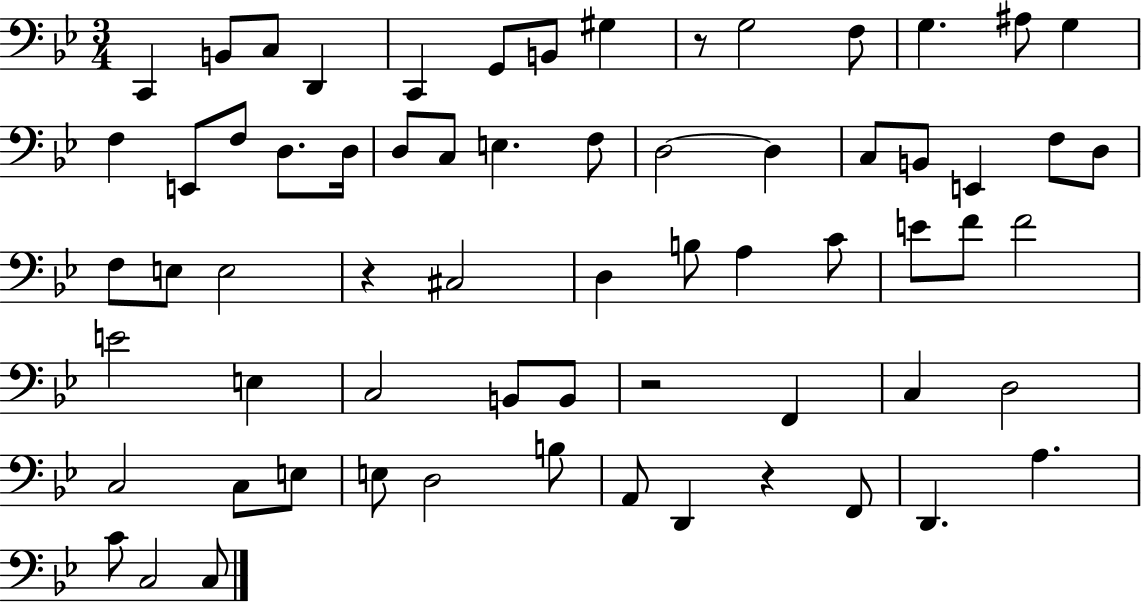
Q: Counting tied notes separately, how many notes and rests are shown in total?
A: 66